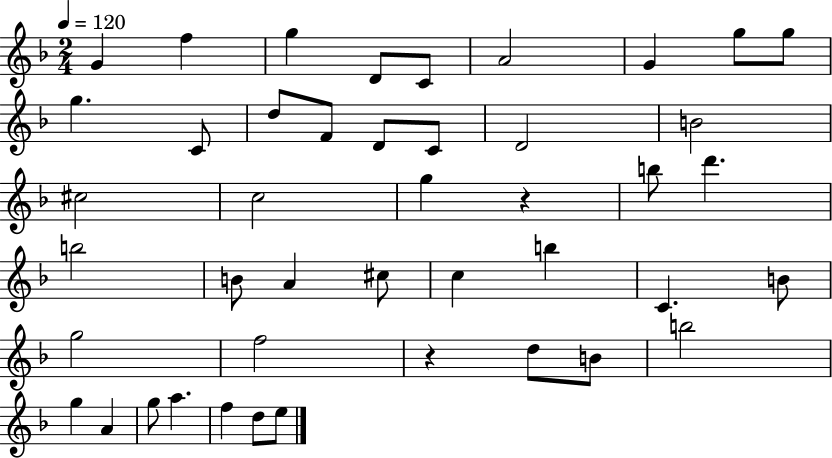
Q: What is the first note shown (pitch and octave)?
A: G4